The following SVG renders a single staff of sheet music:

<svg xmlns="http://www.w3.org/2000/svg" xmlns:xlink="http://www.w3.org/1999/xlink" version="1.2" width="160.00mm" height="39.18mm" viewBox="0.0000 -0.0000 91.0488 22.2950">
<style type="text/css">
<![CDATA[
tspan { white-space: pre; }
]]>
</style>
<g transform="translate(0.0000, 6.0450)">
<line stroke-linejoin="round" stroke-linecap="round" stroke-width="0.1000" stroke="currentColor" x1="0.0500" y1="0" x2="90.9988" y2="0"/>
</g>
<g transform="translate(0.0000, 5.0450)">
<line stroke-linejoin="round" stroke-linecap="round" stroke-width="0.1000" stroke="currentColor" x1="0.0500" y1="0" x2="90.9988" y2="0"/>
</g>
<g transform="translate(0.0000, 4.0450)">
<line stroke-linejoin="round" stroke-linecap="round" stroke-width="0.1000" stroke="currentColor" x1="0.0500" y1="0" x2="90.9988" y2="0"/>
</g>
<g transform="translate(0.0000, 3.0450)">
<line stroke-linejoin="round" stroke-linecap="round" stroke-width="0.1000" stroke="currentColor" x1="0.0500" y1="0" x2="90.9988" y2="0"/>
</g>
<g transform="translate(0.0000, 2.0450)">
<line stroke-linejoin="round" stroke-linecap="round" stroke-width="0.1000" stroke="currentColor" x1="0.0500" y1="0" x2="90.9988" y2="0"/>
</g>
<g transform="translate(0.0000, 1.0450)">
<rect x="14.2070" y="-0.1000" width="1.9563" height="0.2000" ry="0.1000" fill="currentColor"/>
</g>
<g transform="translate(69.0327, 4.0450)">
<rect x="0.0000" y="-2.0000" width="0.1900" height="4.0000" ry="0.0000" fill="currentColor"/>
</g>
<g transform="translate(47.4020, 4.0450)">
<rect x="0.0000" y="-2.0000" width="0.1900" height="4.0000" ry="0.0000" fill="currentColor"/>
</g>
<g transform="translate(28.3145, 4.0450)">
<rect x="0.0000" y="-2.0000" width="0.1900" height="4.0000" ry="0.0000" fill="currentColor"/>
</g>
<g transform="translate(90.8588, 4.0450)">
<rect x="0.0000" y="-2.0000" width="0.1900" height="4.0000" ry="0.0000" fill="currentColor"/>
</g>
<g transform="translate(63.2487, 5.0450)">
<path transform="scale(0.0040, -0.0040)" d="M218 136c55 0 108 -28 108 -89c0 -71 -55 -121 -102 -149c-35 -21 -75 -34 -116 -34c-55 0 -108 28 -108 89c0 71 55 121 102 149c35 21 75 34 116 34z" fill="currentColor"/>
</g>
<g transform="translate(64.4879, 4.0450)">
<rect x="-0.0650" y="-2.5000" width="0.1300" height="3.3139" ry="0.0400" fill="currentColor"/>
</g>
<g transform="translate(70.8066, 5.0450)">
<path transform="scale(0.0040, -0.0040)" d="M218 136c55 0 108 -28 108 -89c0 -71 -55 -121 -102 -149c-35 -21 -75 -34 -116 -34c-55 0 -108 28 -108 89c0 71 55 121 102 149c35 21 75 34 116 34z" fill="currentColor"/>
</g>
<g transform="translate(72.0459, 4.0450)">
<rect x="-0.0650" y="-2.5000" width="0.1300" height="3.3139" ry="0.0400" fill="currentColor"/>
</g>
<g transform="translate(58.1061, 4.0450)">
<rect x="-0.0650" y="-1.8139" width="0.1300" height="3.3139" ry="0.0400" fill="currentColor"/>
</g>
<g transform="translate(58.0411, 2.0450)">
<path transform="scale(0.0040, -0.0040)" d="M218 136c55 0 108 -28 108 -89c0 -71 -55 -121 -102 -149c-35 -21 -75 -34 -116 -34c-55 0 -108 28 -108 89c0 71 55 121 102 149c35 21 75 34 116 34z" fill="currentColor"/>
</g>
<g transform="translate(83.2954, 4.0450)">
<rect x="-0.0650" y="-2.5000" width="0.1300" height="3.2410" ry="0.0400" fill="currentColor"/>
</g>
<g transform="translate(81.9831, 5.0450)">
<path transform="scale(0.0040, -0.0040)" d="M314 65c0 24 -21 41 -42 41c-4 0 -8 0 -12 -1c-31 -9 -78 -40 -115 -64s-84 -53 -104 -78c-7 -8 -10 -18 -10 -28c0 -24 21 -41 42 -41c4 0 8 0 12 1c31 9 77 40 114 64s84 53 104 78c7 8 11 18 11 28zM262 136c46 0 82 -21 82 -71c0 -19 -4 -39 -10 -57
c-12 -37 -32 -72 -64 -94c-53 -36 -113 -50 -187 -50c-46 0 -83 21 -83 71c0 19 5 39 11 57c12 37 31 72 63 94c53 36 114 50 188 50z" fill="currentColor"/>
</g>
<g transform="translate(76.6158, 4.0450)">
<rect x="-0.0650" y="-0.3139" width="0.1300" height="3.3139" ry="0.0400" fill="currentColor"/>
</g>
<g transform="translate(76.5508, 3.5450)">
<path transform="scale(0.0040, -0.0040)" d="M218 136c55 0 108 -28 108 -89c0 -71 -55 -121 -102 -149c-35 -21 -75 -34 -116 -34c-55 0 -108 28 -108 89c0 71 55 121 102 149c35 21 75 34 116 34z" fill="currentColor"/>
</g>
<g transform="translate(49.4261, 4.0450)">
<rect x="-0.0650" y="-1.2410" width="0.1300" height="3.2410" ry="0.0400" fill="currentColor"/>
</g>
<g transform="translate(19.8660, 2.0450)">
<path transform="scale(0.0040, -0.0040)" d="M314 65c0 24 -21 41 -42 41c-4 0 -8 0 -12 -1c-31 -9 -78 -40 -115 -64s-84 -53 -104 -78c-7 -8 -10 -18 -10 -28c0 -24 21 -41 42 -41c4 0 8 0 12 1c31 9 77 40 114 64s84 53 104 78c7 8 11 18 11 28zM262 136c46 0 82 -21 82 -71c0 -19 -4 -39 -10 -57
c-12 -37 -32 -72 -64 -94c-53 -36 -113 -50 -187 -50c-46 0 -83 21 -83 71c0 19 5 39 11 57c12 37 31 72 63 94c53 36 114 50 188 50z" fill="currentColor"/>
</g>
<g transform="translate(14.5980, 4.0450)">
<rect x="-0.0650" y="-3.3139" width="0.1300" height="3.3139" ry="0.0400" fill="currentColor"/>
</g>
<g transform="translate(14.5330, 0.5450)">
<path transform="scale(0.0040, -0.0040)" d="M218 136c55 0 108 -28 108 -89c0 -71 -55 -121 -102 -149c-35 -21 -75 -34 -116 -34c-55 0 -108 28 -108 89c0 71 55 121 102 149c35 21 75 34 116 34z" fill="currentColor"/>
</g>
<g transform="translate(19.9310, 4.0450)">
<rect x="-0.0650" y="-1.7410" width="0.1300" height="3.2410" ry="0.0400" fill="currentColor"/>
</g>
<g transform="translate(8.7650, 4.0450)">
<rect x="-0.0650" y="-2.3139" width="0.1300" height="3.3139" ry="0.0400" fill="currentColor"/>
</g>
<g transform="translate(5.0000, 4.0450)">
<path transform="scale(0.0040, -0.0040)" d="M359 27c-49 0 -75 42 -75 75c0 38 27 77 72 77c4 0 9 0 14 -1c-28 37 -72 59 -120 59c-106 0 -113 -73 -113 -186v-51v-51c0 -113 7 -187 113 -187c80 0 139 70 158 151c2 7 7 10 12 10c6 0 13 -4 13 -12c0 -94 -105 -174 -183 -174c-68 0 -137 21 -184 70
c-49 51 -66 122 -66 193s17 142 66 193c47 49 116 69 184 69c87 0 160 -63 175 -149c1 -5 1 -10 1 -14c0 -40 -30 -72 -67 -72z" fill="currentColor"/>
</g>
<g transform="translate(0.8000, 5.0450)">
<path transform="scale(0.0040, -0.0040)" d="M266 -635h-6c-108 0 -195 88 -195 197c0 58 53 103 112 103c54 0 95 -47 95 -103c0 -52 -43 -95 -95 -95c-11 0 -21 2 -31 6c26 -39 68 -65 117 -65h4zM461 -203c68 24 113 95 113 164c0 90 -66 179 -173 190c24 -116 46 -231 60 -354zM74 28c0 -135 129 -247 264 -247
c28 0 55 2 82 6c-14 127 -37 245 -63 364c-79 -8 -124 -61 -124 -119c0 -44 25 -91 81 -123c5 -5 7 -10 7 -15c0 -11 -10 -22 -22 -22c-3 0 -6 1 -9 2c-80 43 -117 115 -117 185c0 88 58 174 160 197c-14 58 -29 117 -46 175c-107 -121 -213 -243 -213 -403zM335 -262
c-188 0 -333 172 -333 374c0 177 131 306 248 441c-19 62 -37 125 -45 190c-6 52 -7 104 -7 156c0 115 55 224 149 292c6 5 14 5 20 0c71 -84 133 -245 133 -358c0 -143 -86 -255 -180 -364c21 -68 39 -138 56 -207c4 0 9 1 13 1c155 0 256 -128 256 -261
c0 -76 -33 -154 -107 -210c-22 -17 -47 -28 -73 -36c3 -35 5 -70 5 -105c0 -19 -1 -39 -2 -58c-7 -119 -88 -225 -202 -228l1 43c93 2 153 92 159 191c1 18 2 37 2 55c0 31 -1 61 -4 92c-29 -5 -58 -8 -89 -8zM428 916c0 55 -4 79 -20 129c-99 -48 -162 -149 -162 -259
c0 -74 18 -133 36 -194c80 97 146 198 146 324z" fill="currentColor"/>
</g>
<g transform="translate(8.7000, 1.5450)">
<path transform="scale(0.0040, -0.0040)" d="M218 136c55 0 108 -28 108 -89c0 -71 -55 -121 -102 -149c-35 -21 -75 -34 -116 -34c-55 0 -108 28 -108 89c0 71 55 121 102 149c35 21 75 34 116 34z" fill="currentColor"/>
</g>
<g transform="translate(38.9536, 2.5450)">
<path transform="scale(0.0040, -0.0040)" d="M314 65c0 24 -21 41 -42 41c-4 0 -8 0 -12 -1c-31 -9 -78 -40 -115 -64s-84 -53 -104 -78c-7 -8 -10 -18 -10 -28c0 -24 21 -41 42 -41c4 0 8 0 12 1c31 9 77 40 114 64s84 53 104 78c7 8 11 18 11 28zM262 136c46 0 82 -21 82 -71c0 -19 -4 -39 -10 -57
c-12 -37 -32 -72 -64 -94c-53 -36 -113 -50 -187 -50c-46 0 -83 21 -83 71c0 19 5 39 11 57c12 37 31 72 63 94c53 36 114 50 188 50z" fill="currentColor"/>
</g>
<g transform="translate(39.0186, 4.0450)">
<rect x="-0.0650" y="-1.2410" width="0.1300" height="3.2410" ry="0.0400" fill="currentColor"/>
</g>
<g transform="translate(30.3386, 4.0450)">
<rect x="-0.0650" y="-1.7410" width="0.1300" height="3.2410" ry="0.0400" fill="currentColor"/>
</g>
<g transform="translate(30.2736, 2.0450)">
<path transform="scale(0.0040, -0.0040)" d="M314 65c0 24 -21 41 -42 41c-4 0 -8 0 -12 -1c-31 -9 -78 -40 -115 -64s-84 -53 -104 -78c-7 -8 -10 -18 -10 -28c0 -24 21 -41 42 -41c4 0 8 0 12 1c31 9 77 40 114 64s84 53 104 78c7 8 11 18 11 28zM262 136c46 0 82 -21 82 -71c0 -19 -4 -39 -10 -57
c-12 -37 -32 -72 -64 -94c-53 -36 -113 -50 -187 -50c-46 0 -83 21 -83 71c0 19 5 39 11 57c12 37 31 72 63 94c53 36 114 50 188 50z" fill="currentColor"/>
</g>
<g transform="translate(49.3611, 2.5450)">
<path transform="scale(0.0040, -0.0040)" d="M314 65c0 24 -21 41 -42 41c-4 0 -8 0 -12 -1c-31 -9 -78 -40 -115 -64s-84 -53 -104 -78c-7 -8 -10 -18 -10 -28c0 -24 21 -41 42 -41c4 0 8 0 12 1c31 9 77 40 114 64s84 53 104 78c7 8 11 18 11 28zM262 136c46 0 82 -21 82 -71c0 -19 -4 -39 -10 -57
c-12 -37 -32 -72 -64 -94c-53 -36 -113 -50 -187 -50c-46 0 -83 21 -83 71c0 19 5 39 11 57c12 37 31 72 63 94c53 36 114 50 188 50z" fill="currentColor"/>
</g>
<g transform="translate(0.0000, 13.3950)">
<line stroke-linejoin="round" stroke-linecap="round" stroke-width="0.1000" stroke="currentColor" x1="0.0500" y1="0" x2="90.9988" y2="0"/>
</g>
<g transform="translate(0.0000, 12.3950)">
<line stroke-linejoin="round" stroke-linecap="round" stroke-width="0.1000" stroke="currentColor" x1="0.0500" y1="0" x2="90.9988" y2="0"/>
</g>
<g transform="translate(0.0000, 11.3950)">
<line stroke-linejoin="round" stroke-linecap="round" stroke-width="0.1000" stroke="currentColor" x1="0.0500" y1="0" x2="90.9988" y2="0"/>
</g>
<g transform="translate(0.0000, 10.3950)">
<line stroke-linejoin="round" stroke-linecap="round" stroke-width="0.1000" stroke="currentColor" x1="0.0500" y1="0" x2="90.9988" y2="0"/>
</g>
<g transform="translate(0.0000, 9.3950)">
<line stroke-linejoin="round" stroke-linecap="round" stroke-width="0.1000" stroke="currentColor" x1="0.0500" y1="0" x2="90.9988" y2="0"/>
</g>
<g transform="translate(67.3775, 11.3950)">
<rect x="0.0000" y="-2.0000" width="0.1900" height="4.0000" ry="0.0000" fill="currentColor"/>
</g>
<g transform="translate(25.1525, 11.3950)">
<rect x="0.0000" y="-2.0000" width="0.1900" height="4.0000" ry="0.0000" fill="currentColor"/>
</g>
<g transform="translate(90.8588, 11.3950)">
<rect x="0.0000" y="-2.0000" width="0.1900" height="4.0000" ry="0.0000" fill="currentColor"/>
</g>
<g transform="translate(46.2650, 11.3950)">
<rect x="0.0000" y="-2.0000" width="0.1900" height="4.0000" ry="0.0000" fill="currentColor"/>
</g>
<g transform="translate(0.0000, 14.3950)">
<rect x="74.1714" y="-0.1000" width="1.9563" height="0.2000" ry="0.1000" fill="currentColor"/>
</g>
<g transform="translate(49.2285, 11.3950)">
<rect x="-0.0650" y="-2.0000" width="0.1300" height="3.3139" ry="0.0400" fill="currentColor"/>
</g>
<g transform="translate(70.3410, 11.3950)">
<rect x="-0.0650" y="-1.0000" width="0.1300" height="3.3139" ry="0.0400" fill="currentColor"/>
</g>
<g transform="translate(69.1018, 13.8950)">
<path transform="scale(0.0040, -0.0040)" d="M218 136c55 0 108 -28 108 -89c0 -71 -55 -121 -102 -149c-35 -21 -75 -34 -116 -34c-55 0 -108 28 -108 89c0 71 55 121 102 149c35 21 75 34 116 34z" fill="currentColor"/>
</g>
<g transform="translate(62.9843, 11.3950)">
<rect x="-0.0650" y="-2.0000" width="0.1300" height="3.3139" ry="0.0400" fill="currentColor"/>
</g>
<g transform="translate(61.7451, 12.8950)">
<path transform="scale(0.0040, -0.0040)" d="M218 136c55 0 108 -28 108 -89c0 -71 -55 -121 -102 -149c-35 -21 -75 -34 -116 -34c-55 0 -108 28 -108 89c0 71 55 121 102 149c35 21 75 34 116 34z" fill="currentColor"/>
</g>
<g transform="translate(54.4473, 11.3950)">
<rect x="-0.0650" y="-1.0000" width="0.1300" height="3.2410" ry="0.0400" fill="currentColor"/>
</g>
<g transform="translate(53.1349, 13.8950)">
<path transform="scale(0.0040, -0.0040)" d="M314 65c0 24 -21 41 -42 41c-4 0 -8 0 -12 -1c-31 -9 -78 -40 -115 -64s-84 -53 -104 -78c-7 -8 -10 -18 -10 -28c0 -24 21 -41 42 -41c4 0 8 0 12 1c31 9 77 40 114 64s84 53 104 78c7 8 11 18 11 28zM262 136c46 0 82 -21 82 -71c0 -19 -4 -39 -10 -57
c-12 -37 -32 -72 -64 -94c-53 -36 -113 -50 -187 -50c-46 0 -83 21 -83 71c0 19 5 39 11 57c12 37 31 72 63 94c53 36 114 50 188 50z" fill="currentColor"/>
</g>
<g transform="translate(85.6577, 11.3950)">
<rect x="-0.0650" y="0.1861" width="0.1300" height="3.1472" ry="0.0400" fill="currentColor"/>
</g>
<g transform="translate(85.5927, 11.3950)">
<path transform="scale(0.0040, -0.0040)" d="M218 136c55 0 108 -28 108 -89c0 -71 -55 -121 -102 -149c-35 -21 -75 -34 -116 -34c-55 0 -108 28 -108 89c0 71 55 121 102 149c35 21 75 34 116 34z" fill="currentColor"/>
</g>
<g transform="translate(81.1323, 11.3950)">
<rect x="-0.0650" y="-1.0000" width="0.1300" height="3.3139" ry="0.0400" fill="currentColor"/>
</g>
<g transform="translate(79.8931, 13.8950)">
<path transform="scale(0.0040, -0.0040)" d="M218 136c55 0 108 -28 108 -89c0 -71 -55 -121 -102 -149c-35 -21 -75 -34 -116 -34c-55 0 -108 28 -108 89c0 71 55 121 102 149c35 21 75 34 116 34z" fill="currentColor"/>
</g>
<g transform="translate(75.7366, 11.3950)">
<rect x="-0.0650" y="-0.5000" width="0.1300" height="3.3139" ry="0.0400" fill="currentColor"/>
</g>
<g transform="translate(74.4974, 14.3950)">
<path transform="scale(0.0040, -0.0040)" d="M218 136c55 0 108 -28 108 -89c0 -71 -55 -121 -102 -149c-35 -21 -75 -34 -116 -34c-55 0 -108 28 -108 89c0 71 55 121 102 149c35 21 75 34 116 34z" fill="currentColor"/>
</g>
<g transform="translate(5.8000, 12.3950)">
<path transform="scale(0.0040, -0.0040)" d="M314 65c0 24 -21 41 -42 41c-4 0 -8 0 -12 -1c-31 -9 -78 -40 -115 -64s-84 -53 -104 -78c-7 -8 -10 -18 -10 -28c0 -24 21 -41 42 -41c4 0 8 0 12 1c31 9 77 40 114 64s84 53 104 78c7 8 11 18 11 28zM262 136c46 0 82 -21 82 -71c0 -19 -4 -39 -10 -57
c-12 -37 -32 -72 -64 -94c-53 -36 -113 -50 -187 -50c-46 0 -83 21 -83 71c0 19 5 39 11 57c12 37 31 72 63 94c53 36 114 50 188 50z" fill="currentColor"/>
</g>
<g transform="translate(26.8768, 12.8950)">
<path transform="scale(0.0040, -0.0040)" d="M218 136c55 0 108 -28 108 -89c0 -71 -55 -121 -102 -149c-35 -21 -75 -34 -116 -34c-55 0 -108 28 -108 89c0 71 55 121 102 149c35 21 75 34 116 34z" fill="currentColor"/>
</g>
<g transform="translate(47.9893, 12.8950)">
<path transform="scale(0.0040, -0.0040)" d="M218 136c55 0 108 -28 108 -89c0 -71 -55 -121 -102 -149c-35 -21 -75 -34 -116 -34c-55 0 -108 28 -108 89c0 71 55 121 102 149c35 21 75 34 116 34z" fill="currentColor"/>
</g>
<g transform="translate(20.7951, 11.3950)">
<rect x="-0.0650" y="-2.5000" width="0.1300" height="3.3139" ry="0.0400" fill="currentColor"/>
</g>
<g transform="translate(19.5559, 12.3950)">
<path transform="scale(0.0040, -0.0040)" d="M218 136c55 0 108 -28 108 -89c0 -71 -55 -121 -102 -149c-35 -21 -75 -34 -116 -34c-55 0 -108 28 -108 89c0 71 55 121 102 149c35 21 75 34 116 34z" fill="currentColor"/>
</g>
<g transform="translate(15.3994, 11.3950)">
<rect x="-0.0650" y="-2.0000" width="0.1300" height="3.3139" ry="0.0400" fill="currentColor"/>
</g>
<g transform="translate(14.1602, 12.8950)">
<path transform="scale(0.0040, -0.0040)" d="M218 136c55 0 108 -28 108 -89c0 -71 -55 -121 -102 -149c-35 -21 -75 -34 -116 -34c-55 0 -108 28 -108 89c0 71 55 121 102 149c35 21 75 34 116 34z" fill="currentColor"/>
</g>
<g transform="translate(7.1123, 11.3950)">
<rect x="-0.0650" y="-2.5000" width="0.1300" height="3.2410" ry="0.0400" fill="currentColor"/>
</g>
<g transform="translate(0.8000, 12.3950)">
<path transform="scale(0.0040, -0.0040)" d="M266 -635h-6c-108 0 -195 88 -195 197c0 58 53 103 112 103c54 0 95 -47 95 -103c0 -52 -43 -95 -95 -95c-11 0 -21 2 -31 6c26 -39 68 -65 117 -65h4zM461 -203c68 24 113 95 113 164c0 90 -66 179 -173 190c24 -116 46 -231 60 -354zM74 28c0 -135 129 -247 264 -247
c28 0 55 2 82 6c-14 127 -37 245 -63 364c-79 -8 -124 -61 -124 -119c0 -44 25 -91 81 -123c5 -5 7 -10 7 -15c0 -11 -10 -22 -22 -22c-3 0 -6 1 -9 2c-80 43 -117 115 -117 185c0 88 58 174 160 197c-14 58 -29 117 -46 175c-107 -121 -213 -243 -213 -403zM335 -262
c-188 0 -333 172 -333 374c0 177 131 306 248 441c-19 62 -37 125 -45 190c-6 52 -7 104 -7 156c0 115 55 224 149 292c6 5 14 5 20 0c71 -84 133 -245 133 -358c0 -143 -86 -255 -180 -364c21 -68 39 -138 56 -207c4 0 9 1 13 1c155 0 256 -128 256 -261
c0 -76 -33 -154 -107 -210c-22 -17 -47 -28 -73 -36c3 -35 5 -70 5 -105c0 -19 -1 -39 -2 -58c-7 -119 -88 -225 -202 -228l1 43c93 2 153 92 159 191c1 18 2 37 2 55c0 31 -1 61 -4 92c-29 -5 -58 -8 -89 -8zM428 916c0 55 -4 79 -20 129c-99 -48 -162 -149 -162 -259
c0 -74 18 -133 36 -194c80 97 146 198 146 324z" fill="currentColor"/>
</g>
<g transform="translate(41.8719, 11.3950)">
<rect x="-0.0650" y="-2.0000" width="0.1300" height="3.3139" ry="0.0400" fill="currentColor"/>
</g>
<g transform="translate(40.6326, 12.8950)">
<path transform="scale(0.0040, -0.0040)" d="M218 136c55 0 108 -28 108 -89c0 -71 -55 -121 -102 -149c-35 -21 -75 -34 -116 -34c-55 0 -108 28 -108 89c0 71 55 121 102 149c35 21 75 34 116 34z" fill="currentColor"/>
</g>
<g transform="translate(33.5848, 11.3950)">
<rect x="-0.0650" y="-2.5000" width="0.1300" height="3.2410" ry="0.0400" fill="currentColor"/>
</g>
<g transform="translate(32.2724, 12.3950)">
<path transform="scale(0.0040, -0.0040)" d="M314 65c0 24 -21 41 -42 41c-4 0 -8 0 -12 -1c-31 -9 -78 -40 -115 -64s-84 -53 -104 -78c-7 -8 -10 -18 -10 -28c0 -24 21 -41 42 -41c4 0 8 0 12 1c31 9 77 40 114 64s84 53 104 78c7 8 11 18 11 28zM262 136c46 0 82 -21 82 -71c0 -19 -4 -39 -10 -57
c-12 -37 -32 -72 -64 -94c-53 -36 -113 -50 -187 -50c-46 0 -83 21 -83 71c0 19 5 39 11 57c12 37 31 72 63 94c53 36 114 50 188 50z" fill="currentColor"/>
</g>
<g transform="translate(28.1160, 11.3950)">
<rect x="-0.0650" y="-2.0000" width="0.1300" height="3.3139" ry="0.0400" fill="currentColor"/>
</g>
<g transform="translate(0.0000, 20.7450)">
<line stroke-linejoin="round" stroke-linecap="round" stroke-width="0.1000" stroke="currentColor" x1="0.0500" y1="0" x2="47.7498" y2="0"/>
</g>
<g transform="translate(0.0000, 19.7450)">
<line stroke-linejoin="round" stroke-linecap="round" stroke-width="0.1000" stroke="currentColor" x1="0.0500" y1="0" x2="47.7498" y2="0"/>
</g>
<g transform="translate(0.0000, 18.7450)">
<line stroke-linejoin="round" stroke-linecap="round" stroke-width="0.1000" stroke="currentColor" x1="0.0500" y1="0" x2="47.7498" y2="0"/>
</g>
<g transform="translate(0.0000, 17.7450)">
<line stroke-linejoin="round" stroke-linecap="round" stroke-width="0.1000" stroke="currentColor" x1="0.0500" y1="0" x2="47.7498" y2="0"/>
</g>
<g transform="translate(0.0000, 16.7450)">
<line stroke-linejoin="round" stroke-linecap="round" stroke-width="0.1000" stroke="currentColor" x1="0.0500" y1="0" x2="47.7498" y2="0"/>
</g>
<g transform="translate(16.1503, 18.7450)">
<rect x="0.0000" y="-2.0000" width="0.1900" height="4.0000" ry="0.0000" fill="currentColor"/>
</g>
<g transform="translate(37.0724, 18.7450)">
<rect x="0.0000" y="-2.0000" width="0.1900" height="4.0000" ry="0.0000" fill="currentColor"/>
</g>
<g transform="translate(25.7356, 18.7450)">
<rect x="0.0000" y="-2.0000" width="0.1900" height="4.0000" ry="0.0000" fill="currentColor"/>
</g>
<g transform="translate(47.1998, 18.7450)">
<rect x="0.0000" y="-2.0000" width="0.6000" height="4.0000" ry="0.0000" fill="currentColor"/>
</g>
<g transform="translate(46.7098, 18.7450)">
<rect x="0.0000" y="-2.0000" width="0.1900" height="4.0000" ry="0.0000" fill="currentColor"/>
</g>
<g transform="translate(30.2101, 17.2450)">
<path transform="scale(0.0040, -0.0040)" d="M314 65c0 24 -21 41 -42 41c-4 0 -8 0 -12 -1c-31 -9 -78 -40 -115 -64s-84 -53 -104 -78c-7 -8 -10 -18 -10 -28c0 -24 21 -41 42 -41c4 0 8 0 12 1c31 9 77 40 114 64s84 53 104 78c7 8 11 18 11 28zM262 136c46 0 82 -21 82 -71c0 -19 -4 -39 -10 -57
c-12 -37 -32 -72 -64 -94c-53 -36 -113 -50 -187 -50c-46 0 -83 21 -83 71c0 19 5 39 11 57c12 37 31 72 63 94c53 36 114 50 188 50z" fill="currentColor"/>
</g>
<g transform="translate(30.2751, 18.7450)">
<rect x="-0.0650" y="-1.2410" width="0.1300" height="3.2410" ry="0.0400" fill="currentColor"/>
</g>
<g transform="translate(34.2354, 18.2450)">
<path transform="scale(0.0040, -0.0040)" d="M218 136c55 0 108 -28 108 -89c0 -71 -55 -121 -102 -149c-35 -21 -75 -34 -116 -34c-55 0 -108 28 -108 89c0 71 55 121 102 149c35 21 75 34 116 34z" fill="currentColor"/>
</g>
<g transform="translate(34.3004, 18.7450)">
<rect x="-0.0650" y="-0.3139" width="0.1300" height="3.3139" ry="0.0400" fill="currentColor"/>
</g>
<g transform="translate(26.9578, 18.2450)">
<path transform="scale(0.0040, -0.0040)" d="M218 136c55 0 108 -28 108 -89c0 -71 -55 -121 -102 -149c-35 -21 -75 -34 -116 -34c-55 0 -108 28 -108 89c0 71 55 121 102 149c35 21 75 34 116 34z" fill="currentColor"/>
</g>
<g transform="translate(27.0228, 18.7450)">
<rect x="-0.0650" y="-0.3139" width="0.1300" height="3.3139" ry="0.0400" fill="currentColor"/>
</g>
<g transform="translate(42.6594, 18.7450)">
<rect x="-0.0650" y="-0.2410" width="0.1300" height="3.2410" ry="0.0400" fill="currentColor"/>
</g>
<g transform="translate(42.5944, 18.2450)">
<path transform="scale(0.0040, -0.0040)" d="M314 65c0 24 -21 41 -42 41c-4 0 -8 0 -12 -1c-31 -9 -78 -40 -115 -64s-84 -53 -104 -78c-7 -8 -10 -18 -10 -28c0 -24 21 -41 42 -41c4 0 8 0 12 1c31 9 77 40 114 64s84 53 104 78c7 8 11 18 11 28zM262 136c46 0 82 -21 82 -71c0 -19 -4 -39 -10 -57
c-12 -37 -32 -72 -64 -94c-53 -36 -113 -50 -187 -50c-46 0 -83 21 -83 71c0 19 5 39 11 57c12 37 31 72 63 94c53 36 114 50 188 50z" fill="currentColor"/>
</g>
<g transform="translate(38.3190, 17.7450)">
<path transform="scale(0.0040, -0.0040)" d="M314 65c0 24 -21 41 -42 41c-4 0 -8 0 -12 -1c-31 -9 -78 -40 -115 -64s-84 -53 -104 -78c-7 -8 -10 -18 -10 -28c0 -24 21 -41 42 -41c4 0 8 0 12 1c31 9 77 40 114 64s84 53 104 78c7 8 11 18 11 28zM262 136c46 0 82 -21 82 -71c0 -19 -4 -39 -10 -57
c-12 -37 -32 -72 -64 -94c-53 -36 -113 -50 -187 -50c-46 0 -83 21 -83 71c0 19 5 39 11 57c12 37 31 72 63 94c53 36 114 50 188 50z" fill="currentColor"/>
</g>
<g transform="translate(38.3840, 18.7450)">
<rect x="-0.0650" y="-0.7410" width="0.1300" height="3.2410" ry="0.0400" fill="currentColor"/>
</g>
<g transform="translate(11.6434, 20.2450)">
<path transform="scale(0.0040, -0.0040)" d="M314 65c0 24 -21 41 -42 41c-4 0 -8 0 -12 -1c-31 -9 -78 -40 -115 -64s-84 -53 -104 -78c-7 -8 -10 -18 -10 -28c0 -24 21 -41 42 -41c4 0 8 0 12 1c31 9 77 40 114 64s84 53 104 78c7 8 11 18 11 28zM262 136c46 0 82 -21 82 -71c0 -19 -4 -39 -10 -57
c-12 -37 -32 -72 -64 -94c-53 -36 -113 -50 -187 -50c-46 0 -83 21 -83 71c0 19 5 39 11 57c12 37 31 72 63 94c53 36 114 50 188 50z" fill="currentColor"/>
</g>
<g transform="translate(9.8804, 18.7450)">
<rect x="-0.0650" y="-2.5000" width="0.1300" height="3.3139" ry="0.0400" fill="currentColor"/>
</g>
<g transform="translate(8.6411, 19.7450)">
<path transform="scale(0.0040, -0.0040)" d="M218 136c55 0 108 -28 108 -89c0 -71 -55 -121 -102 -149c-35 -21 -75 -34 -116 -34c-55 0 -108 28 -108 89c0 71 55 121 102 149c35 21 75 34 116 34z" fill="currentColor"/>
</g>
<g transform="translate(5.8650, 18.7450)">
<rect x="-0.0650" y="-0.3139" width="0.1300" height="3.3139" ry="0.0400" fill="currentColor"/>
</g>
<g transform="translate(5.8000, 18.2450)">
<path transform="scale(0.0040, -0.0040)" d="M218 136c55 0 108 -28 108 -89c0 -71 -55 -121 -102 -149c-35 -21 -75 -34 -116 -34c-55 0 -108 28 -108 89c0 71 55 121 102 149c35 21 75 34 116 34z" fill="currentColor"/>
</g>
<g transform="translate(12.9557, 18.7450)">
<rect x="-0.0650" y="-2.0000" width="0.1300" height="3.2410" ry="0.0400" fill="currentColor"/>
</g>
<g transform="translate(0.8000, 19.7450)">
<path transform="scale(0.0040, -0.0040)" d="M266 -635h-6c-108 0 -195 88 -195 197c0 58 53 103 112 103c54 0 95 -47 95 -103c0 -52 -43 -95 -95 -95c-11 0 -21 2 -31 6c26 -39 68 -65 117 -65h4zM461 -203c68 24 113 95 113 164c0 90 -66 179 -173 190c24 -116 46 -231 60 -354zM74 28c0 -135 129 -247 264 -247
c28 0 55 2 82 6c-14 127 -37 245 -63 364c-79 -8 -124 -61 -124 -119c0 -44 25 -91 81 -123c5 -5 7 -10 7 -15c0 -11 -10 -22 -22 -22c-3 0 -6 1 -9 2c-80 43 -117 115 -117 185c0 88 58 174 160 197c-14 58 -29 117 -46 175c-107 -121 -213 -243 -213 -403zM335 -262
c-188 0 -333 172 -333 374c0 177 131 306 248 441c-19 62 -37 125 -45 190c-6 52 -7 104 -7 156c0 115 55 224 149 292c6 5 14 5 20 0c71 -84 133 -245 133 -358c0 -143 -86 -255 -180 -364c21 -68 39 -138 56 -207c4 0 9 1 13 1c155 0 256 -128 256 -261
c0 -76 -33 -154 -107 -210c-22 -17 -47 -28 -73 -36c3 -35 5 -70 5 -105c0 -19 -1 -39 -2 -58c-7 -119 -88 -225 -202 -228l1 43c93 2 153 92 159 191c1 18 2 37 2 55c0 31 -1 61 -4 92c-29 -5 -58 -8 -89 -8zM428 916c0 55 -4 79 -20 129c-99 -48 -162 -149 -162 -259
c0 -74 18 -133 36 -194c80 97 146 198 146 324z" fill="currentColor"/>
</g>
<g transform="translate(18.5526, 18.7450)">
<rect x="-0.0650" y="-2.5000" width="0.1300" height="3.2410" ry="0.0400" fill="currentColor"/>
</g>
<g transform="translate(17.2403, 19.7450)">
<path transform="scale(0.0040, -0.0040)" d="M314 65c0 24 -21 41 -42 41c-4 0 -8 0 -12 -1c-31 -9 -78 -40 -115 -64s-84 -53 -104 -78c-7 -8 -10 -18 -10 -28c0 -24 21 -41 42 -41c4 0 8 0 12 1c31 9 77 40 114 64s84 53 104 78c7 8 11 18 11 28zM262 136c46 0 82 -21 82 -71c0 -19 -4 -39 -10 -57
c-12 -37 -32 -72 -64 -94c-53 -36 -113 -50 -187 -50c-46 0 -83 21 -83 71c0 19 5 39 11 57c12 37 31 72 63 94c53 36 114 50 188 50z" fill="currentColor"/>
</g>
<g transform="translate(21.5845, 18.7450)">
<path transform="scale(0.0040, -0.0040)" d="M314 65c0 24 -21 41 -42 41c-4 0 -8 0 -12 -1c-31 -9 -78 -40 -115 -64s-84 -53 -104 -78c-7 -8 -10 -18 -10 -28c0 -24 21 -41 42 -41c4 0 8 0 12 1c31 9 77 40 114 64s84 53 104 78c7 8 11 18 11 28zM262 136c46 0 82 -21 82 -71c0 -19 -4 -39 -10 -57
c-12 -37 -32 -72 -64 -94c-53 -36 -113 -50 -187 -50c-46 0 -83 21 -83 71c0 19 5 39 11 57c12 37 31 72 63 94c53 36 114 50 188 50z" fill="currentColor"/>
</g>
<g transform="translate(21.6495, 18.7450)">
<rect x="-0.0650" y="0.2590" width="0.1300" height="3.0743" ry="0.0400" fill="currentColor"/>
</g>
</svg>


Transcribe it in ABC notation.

X:1
T:
M:C
L:1/8
K:C
g2 b2 f4 | f4 e4 | e4 f2 G2 | G2 c2 G4 |
G4 F2 G2 | F2 G4 F2 | F2 D4 F2 | D2 C2 D2 B2 |
c2 G2 F4 | G4 B4 | c2 e4 c2 | d4 c4 |]